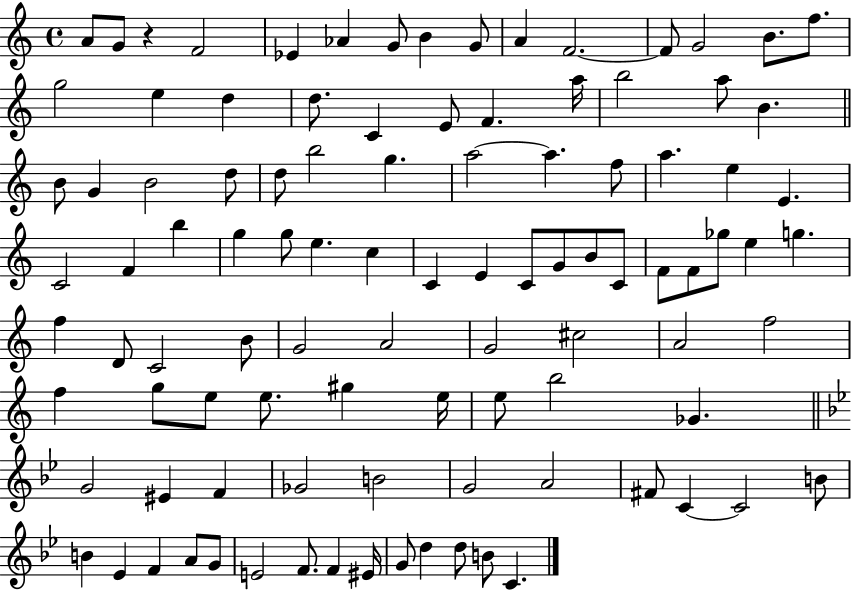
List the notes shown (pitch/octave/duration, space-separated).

A4/e G4/e R/q F4/h Eb4/q Ab4/q G4/e B4/q G4/e A4/q F4/h. F4/e G4/h B4/e. F5/e. G5/h E5/q D5/q D5/e. C4/q E4/e F4/q. A5/s B5/h A5/e B4/q. B4/e G4/q B4/h D5/e D5/e B5/h G5/q. A5/h A5/q. F5/e A5/q. E5/q E4/q. C4/h F4/q B5/q G5/q G5/e E5/q. C5/q C4/q E4/q C4/e G4/e B4/e C4/e F4/e F4/e Gb5/e E5/q G5/q. F5/q D4/e C4/h B4/e G4/h A4/h G4/h C#5/h A4/h F5/h F5/q G5/e E5/e E5/e. G#5/q E5/s E5/e B5/h Gb4/q. G4/h E#4/q F4/q Gb4/h B4/h G4/h A4/h F#4/e C4/q C4/h B4/e B4/q Eb4/q F4/q A4/e G4/e E4/h F4/e. F4/q E#4/s G4/e D5/q D5/e B4/e C4/q.